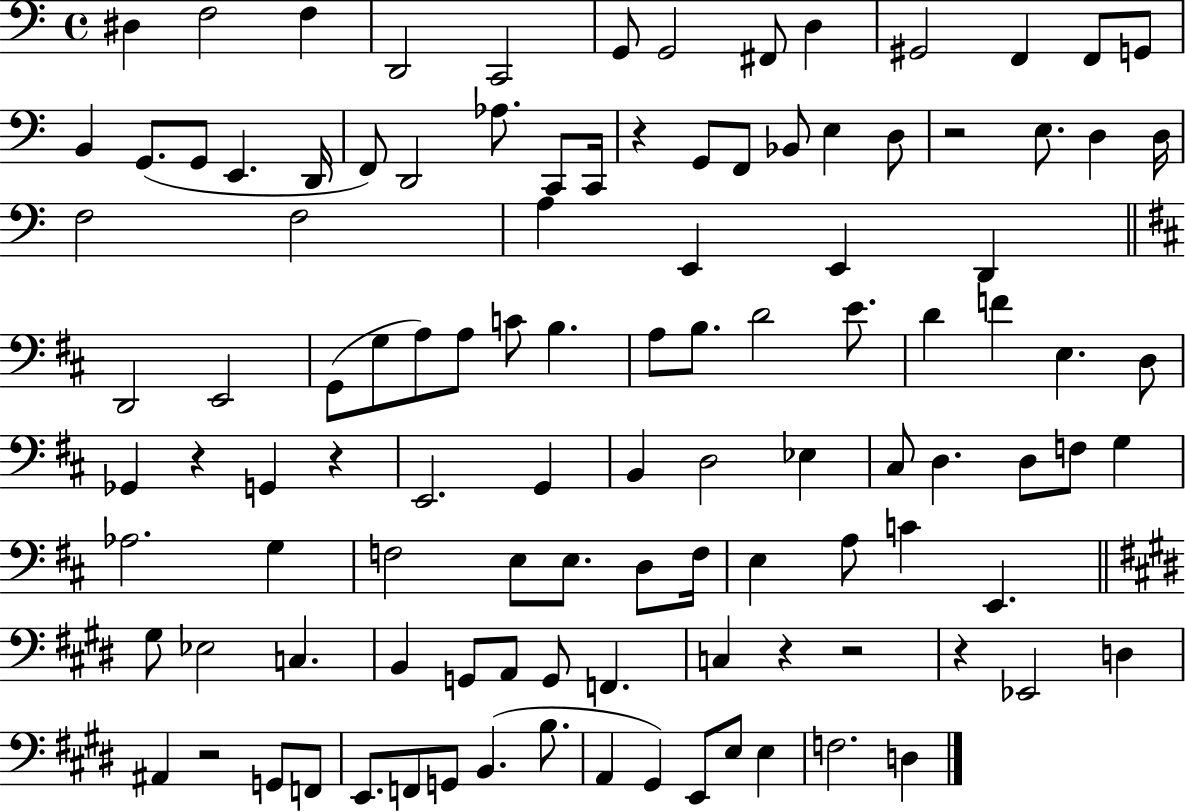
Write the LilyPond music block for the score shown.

{
  \clef bass
  \time 4/4
  \defaultTimeSignature
  \key c \major
  dis4 f2 f4 | d,2 c,2 | g,8 g,2 fis,8 d4 | gis,2 f,4 f,8 g,8 | \break b,4 g,8.( g,8 e,4. d,16 | f,8) d,2 aes8. c,8 c,16 | r4 g,8 f,8 bes,8 e4 d8 | r2 e8. d4 d16 | \break f2 f2 | a4 e,4 e,4 d,4 | \bar "||" \break \key d \major d,2 e,2 | g,8( g8 a8) a8 c'8 b4. | a8 b8. d'2 e'8. | d'4 f'4 e4. d8 | \break ges,4 r4 g,4 r4 | e,2. g,4 | b,4 d2 ees4 | cis8 d4. d8 f8 g4 | \break aes2. g4 | f2 e8 e8. d8 f16 | e4 a8 c'4 e,4. | \bar "||" \break \key e \major gis8 ees2 c4. | b,4 g,8 a,8 g,8 f,4. | c4 r4 r2 | r4 ees,2 d4 | \break ais,4 r2 g,8 f,8 | e,8. f,8 g,8 b,4.( b8. | a,4 gis,4) e,8 e8 e4 | f2. d4 | \break \bar "|."
}